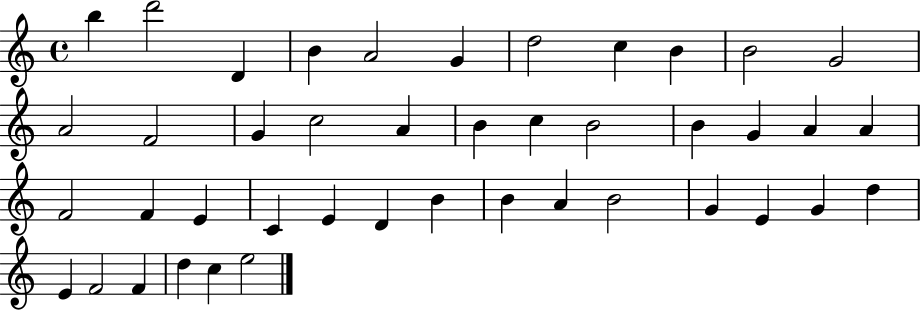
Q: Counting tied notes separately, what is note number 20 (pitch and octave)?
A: B4